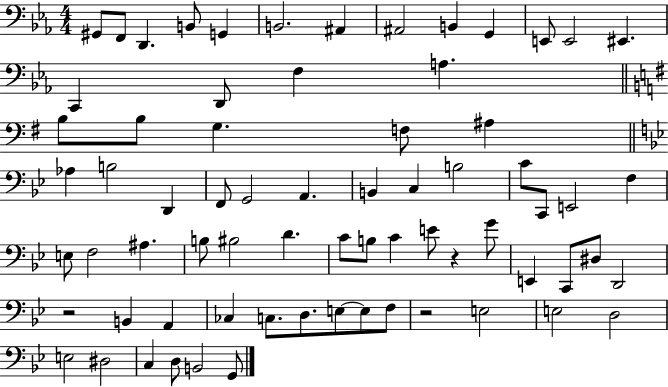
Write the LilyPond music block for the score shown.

{
  \clef bass
  \numericTimeSignature
  \time 4/4
  \key ees \major
  gis,8 f,8 d,4. b,8 g,4 | b,2. ais,4 | ais,2 b,4 g,4 | e,8 e,2 eis,4. | \break c,4 d,8 f4 a4. | \bar "||" \break \key g \major b8 b8 g4. f8 ais4 | \bar "||" \break \key bes \major aes4 b2 d,4 | f,8 g,2 a,4. | b,4 c4 b2 | c'8 c,8 e,2 f4 | \break e8 f2 ais4. | b8 bis2 d'4. | c'8 b8 c'4 e'8 r4 g'8 | e,4 c,8 dis8 d,2 | \break r2 b,4 a,4 | ces4 c8. d8. e8~ e8 f8 | r2 e2 | e2 d2 | \break e2 dis2 | c4 d8 b,2 g,8 | \bar "|."
}